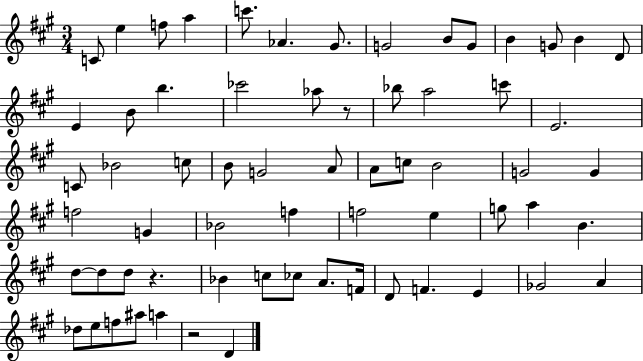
X:1
T:
M:3/4
L:1/8
K:A
=C e2 =f a2 | =c'3/2 _A3 G3/2 | =G4 B =G | B2 =G B2 D |
E2 B b3 | _c'4 _a z | _b a4 =c' | E6 |
=C _B4 =c | B =G4 A | A =c B4 | =G4 =G2 |
=f4 =G2 | _B4 =f2 | =f4 e2 | =g a2 B3 |
d- d d z3 | _B2 =c _c A3/2 =F/2 | D =F3 E2 | _G4 A2 |
_d e =f ^a =a2 | z4 D2 |]